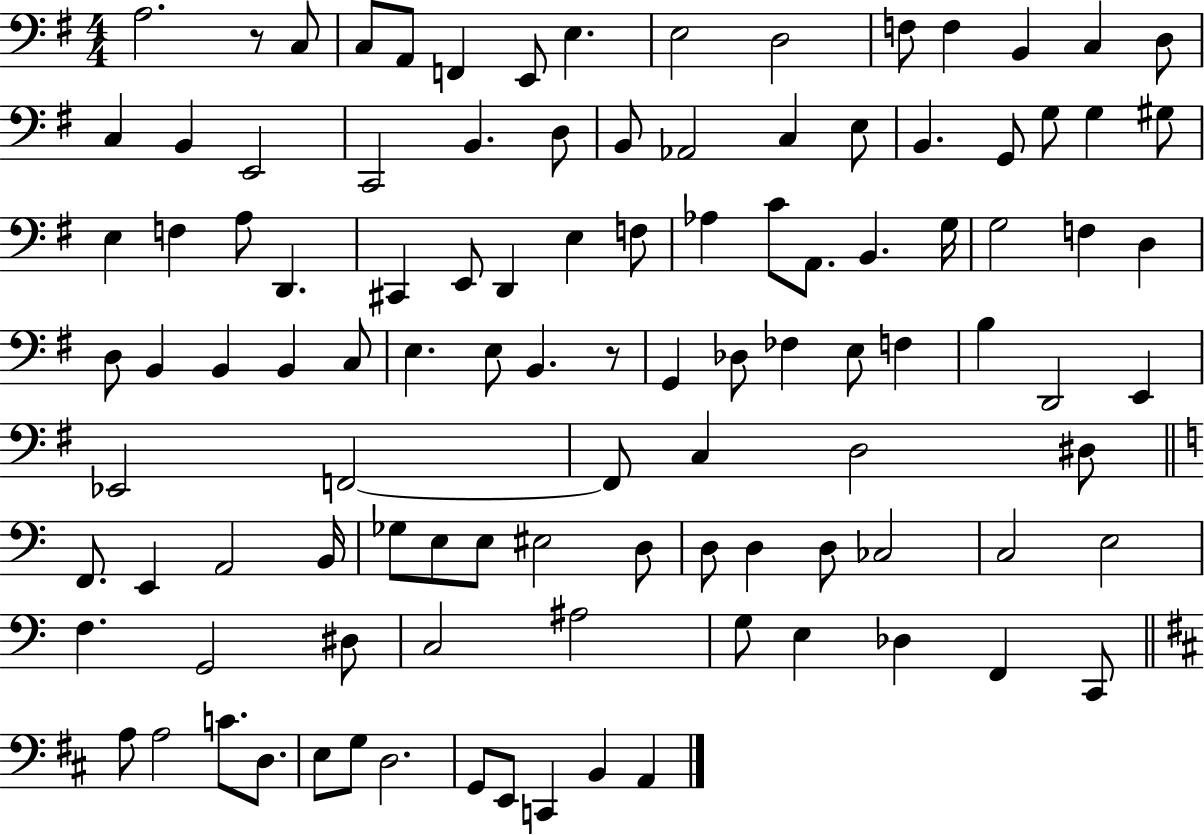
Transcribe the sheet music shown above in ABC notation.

X:1
T:
M:4/4
L:1/8
K:G clef=bass
A,6 z C, | C, A,, =F,,2 E,, E,3 | E,4 D,4 | =F, =F,2 B,,2 C,2 D, |
C,2 B,,2 E,,4 | C,,4 B,,3 D, | B,, _A,,4 C,2 E, | B,,3 G,, G, G,2 ^G, |
E,2 =F,2 A, D,,3 | ^C,,2 E,, D,,2 E,2 =F, | _A,2 C =A,,3/2 B,,3 G,/2 | G,4 =F,2 D,2 |
D, B,,2 B,,2 B,,2 C, | E,3 E, B,,3 z | G,,2 _D, _F,2 E, =F,2 | B,2 D,,4 E,,2 |
_E,,4 =F,,4- | =F,, C,2 D,4 ^D, ||
K:C clef=bass
F,,3/2 E,,2 A,,4 B,,/2 | _G, E, E, ^E,4 D, | D, D,2 D, _C,4 | C,4 E,4 |
F,3 G,,4 ^D, | C,4 ^A,4 | G, E,2 _D,2 F,,2 C,, ||
K:D clef=bass
A, A,4 =C3/2 D,3/2 | E, G, D,6 | G,, E,, =C,,2 B,,2 A,,2 |]